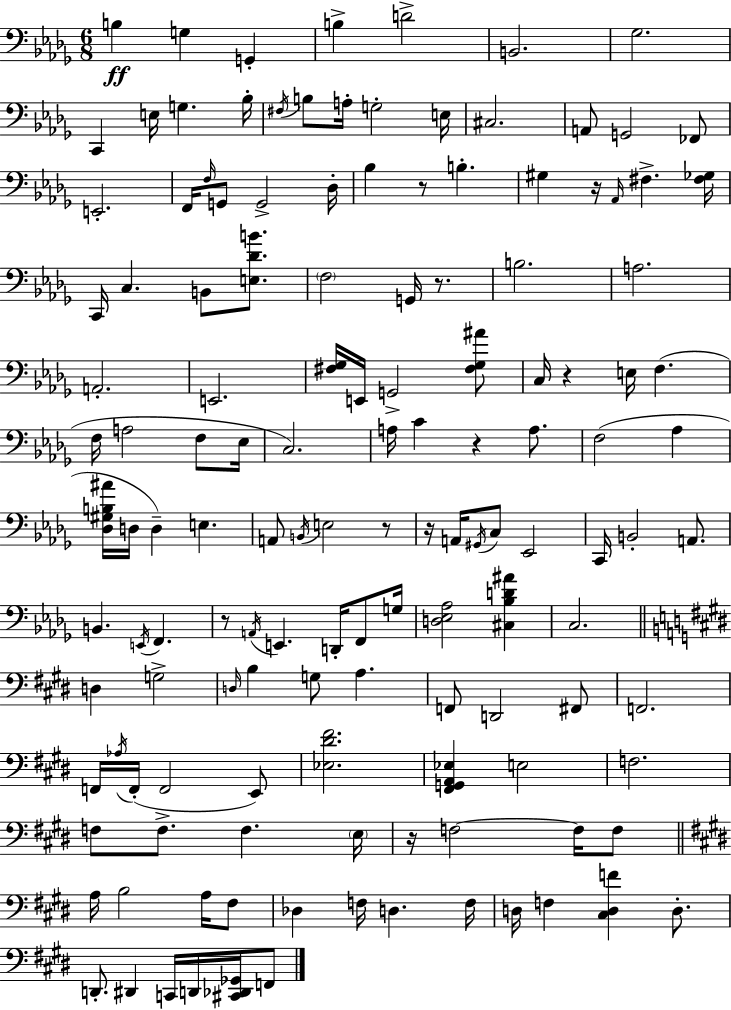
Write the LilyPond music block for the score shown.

{
  \clef bass
  \numericTimeSignature
  \time 6/8
  \key bes \minor
  b4\ff g4 g,4-. | b4-> d'2-> | b,2. | ges2. | \break c,4 e16 g4. bes16-. | \acciaccatura { fis16 } b8 a16-. g2-. e16 | cis2. | a,8 g,2 fes,8 | \break e,2.-. | f,16 \grace { f16 } g,8 g,2-> des16-. | bes4 r8 b4.-. | gis4 r16 \grace { aes,16 } fis4.-> <fis ges>16 | \break c,16 c4. b,8 <e des' b'>8. | \parenthesize f2 g,16 r8. | b2. | a2. | \break a,2.-. | e,2. | <fis ges>16 e,16 g,2-> <fis ges ais'>8 | c16 r4 e16 f4.( | \break f16 a2 f8 ees16 | c2.) | a16 c'4 r4 a8. | f2( aes4 | \break <des gis b ais'>16 d16 d4--) e4. | a,8 \acciaccatura { b,16 } e2 r8 | r16 a,16 \acciaccatura { gis,16 } c8 ees,2 | c,16 b,2-. a,8. | \break b,4. \acciaccatura { e,16 } f,4. | r8 \acciaccatura { a,16 } e,4. d,16-. f,8 g16 | <d ees aes>2 <cis bes d' ais'>4 | c2. | \break \bar "||" \break \key e \major d4 g2-> | \grace { d16 } b4 g8 a4. | f,8 d,2 fis,8 | f,2. | \break f,16 \acciaccatura { aes16 } f,16-.( f,2 e,8) | <ees dis' fis'>2. | <fis, g, a, ees>4 e2 | f2. | \break f8 f8.-> f4. \parenthesize e16 | r16 f2~ f16 f8 | \bar "||" \break \key e \major a16 b2 a16 fis8 | des4 f16 d4. f16 | d16 f4 <cis d f'>4 d8.-. | d,8.-. dis,4 c,16 d,16 <cis, des, ges,>16 f,8 | \break \bar "|."
}